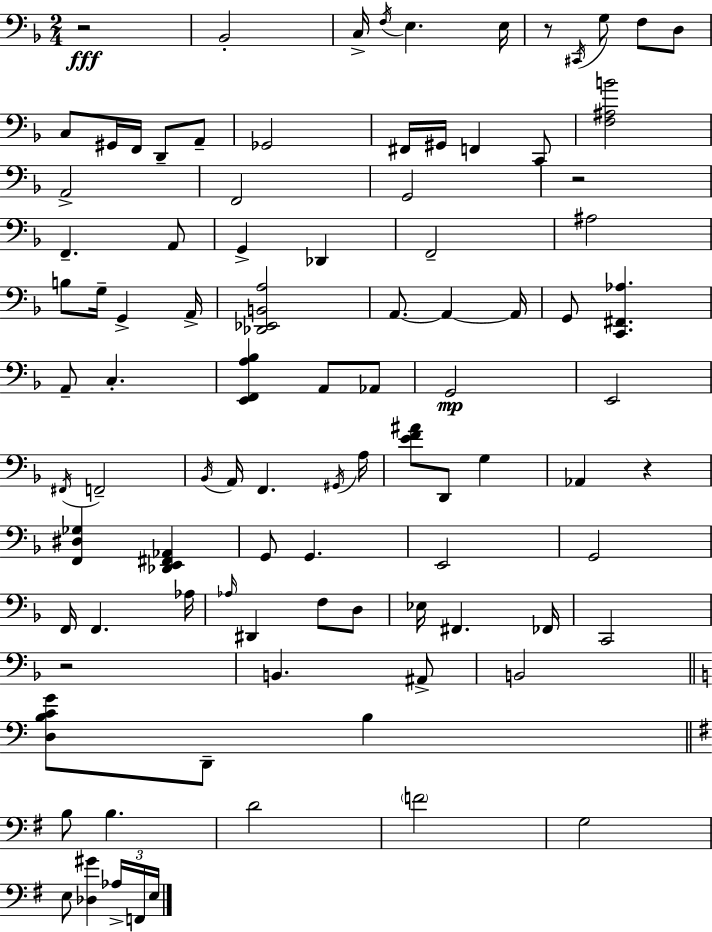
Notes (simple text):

R/h Bb2/h C3/s {F3/s} E3/q. E3/s R/e {C#2/s} G3/e F3/e D3/e C3/e G#2/s F2/s D2/e A2/e Gb2/h F#2/s G#2/s F2/q C2/e [F3,A#3,B4]/h A2/h F2/h G2/h R/h F2/q. A2/e G2/q Db2/q F2/h A#3/h B3/e G3/s G2/q A2/s [Db2,Eb2,B2,A3]/h A2/e. A2/q A2/s G2/e [C2,F#2,Ab3]/q. A2/e C3/q. [E2,F2,A3,Bb3]/q A2/e Ab2/e G2/h E2/h {F#2/s} F2/h {Bb2/s} A2/s F2/q. {G#2/s} A3/s [E4,F4,A#4]/e D2/e G3/q Ab2/q R/q [F2,D#3,Gb3]/q [Db2,E2,F#2,Ab2]/q G2/e G2/q. E2/h G2/h F2/s F2/q. Ab3/s {Ab3/s} D#2/q F3/e D3/e Eb3/s F#2/q. Fb2/s C2/h R/h B2/q. A#2/e B2/h [D3,B3,C4,G4]/e D2/e B3/q B3/e B3/q. D4/h F4/h G3/h E3/e [Db3,G#4]/q 3(Ab3/s F2/s E3/s)